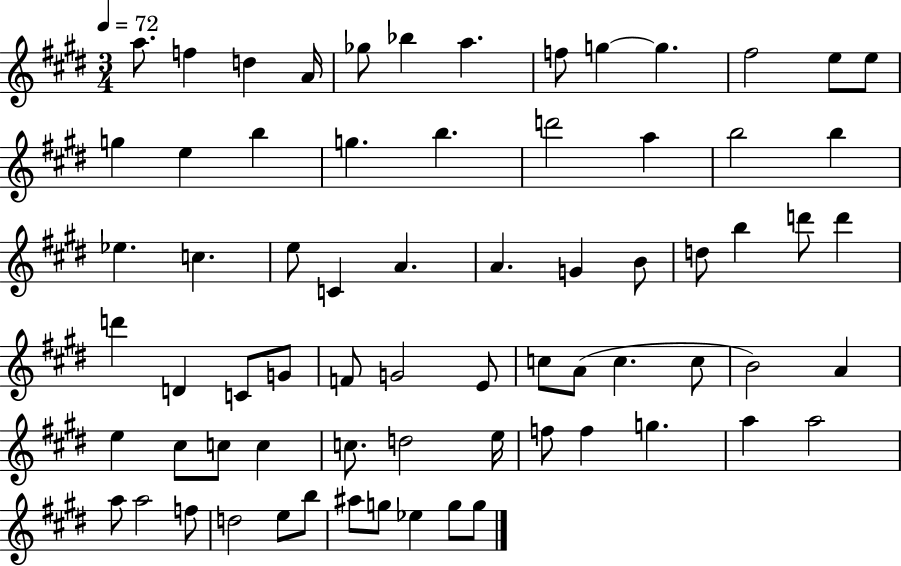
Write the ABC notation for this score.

X:1
T:
M:3/4
L:1/8
Q:1/4=72
K:E
a3/2 =f2 =d2 A/2 | _g _b2 a3 | =f =g2- =g3 | f4 e e |
=g2 e2 b2 | =g3 b3 | =d'4 a2 | b4 b2 |
_e3 =c3 | e =C2 A3 | A3 =G2 B | =d b2 =d' =d'2 |
=d'2 =D2 =C =G | =F =G4 E | =c (A =c3 =c | B4) A2 |
e2 c =c =c2 | =c3/2 =d4 e/2 | =f =f2 =g3 | a2 a4 |
a a4 =f | =d4 e b | ^a =g _e2 =g =g |]